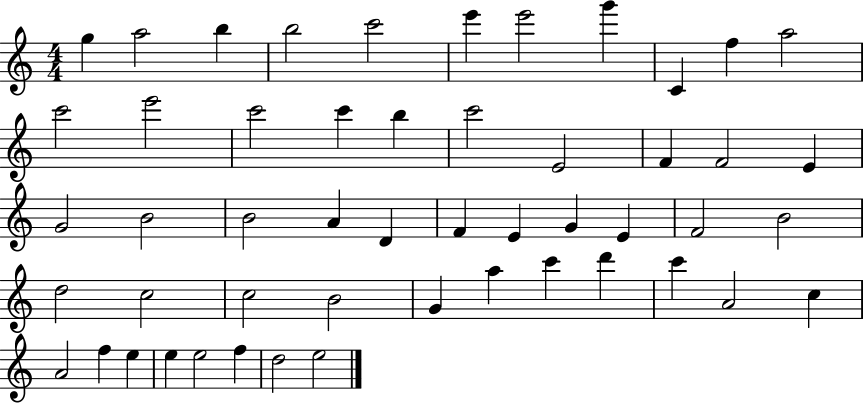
{
  \clef treble
  \numericTimeSignature
  \time 4/4
  \key c \major
  g''4 a''2 b''4 | b''2 c'''2 | e'''4 e'''2 g'''4 | c'4 f''4 a''2 | \break c'''2 e'''2 | c'''2 c'''4 b''4 | c'''2 e'2 | f'4 f'2 e'4 | \break g'2 b'2 | b'2 a'4 d'4 | f'4 e'4 g'4 e'4 | f'2 b'2 | \break d''2 c''2 | c''2 b'2 | g'4 a''4 c'''4 d'''4 | c'''4 a'2 c''4 | \break a'2 f''4 e''4 | e''4 e''2 f''4 | d''2 e''2 | \bar "|."
}